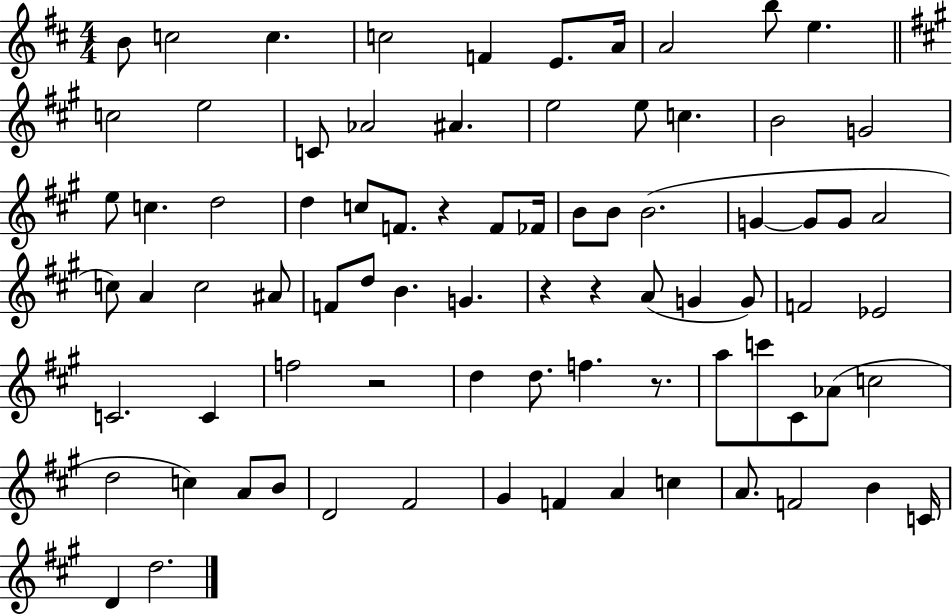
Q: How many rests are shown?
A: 5